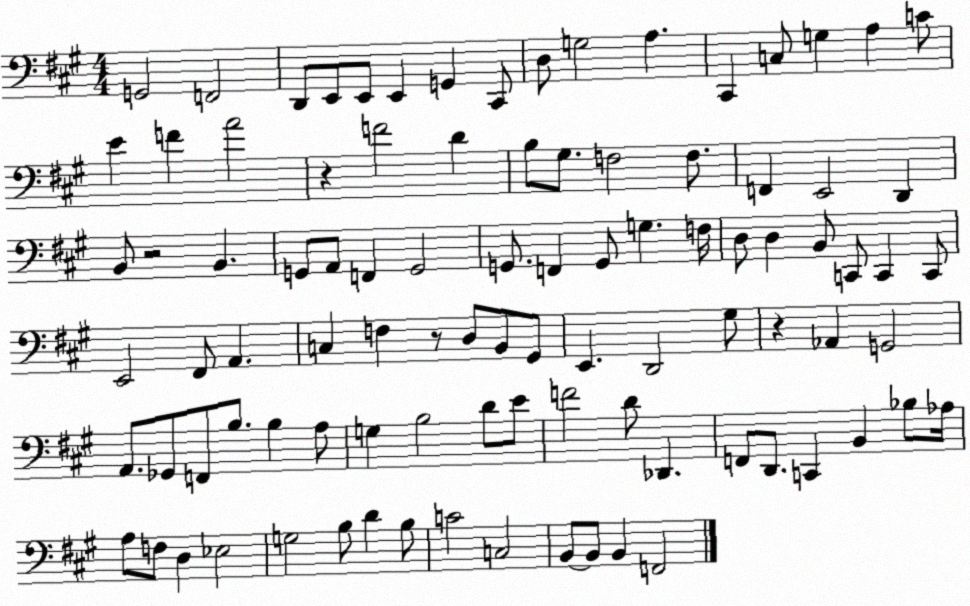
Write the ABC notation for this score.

X:1
T:
M:4/4
L:1/8
K:A clef=bass
=G,,4 =F,,4 | D,, E,, E,, E,,2 =G,,2 C,, | D, =G,4 A,3 | C,,2 =C, =G,2 A,2 =C |
E2 =F2 A4 | z2 =F4 D2 | B, G,3/2 =F,4 =F,3/2 | =F,,2 E,,4 D,,2 |
B,, z4 B,,3 | =G,, A,, =F,,2 =G,,4 | =G,,3/2 =F,,2 =G,, =G,3 =F,/2 | D, D,2 B,, =C,, =C,,2 =C,, |
E,,4 F,, A,,3 | =C,2 =F,2 z D, B,, G,, | E,,3 D,,4 G, | z2 _A,,2 =G,,4 |
A,,3/2 _G,, =F,, B,3/2 B,2 A, | =G,2 B,4 D E | =F4 D _D,,3 | =F,, D,,3/2 =C,,2 B,,2 _B, _A,/2 |
A, =F, D,2 _E,4 | =G,4 B, D2 B, | =C4 =C,4 | B,,- B,, B,,2 =F,,4 |]